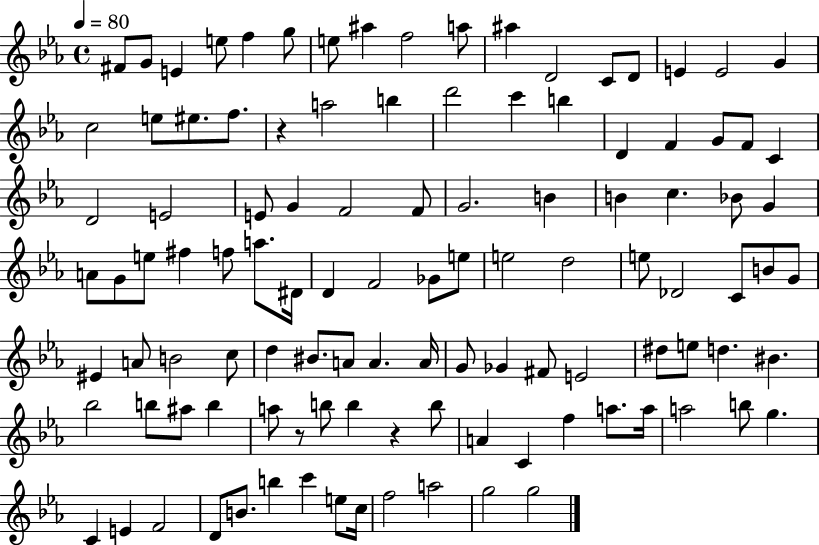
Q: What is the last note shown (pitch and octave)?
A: G5